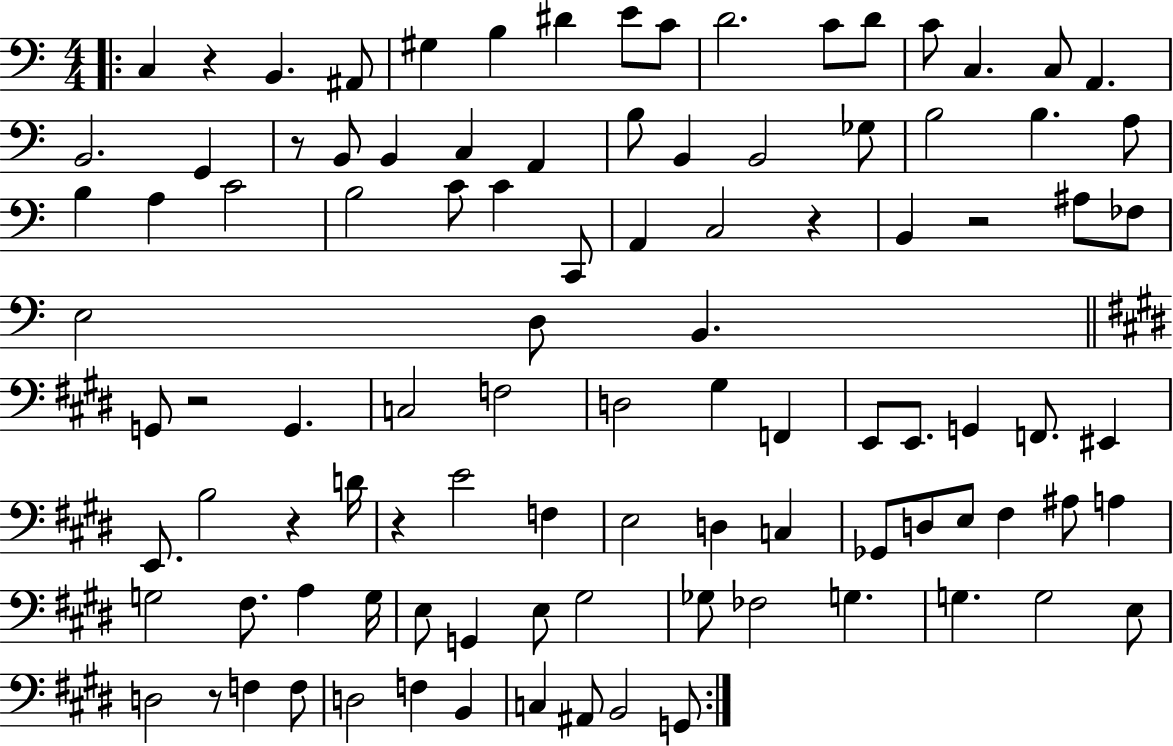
X:1
T:
M:4/4
L:1/8
K:C clef=bass
|: C,2 z2 B,,3 ^A,, | ^G,2 B,2 ^D2 E C | D6 C D | C C,3 C, A,,3 |
B,,6 G,,2 | z B,, B,,2 C,2 A,,2 | B, B,,2 B,,4 _G, | B,4 B,3 A, |
B,2 A,2 C4 | B,4 C C2 C,, | A,,2 C,4 z2 | B,,2 z4 ^A, _F, |
E,4 D, B,,3 ||
K:E clef=bass
=G,, z4 =G,,3 | =C,4 =F,4 | =D,4 G,2 =F,,2 | E,, E,,3/2 =G,,2 =F,,3/2 ^E,,2 |
E,,3/2 B,4 z2 =D/2 | z2 E4 =F,2 | E,4 =D,2 =C,2 | _G,, =D, E, F,2 ^A, =A,2 |
=G,4 F,3/2 A,2 =G,/2 | E, =G,,2 E, ^G,4 | _G, _F,4 =G,3 | =G,3 =G,4 E, |
=D,4 z =F,2 =F, | =D,4 =F,2 B,,2 | =C,2 ^A,, B,,4 =G,, :|